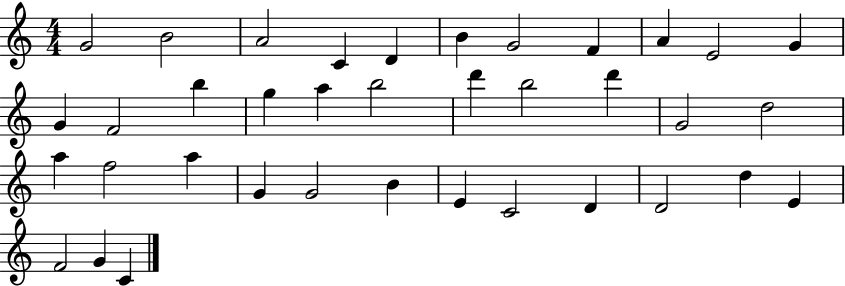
X:1
T:
M:4/4
L:1/8
K:C
G4 B4 | A4 C2 D2 | B2 G4 F2 | A2 E4 G2 |
G2 F4 b2 | g2 a2 b4 | d'2 b4 d'2 | G4 d4 |
a2 f4 a2 | G2 G4 B2 | E2 C4 D2 | D4 d2 E2 |
F4 G2 C2 |]